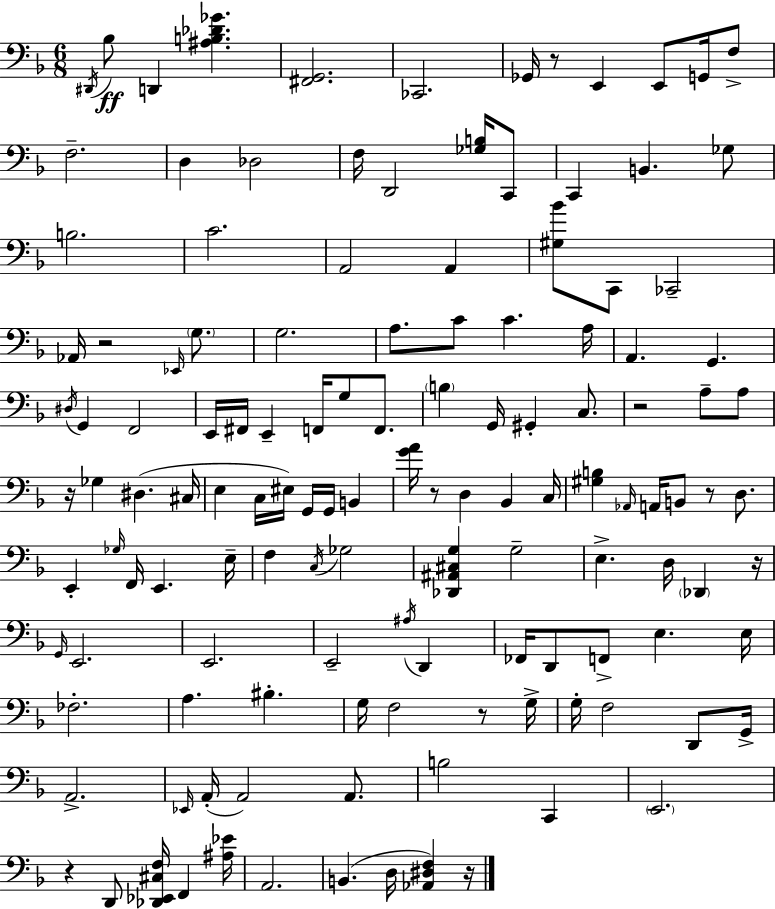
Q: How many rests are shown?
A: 10